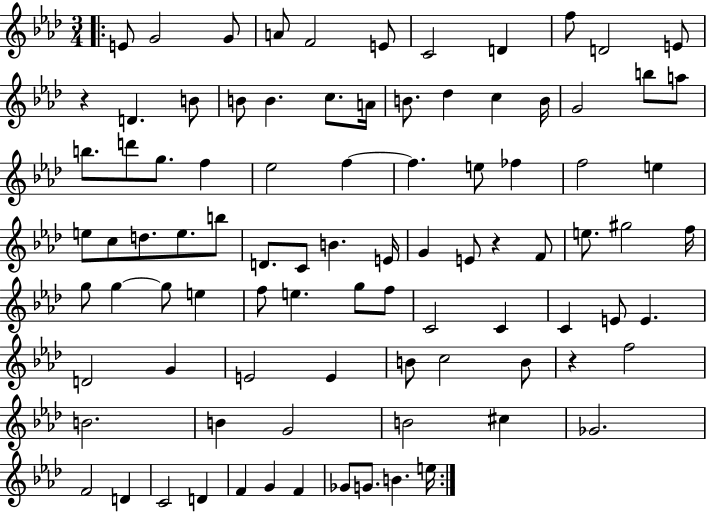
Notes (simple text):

E4/e G4/h G4/e A4/e F4/h E4/e C4/h D4/q F5/e D4/h E4/e R/q D4/q. B4/e B4/e B4/q. C5/e. A4/s B4/e. Db5/q C5/q B4/s G4/h B5/e A5/e B5/e. D6/e G5/e. F5/q Eb5/h F5/q F5/q. E5/e Fb5/q F5/h E5/q E5/e C5/e D5/e. E5/e. B5/e D4/e. C4/e B4/q. E4/s G4/q E4/e R/q F4/e E5/e. G#5/h F5/s G5/e G5/q G5/e E5/q F5/e E5/q. G5/e F5/e C4/h C4/q C4/q E4/e E4/q. D4/h G4/q E4/h E4/q B4/e C5/h B4/e R/q F5/h B4/h. B4/q G4/h B4/h C#5/q Gb4/h. F4/h D4/q C4/h D4/q F4/q G4/q F4/q Gb4/e G4/e. B4/q. E5/s